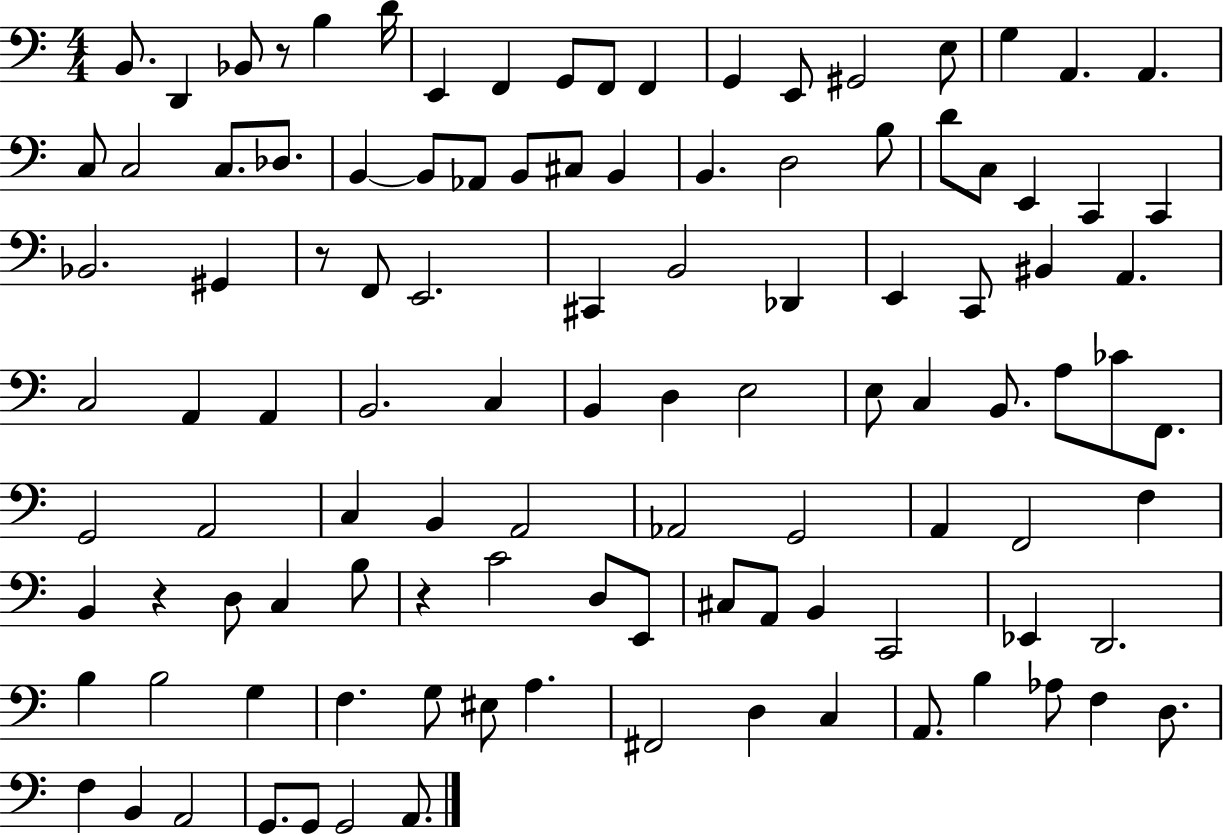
{
  \clef bass
  \numericTimeSignature
  \time 4/4
  \key c \major
  b,8. d,4 bes,8 r8 b4 d'16 | e,4 f,4 g,8 f,8 f,4 | g,4 e,8 gis,2 e8 | g4 a,4. a,4. | \break c8 c2 c8. des8. | b,4~ b,8 aes,8 b,8 cis8 b,4 | b,4. d2 b8 | d'8 c8 e,4 c,4 c,4 | \break bes,2. gis,4 | r8 f,8 e,2. | cis,4 b,2 des,4 | e,4 c,8 bis,4 a,4. | \break c2 a,4 a,4 | b,2. c4 | b,4 d4 e2 | e8 c4 b,8. a8 ces'8 f,8. | \break g,2 a,2 | c4 b,4 a,2 | aes,2 g,2 | a,4 f,2 f4 | \break b,4 r4 d8 c4 b8 | r4 c'2 d8 e,8 | cis8 a,8 b,4 c,2 | ees,4 d,2. | \break b4 b2 g4 | f4. g8 eis8 a4. | fis,2 d4 c4 | a,8. b4 aes8 f4 d8. | \break f4 b,4 a,2 | g,8. g,8 g,2 a,8. | \bar "|."
}